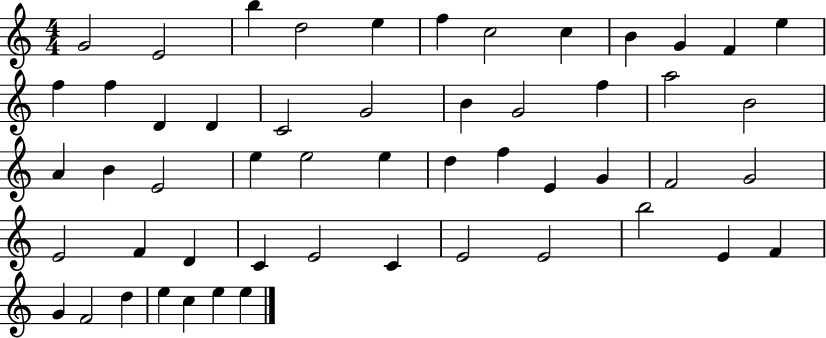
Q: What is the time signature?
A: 4/4